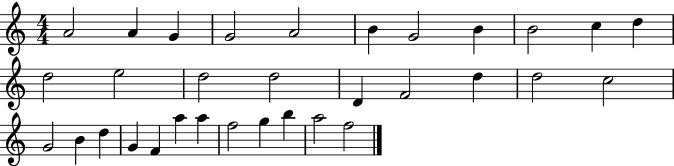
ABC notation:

X:1
T:
M:4/4
L:1/8
K:C
A4 A2 G2 | G4 A4 | B2 G4 B2 | B4 c2 d2 |
d4 e4 | d4 d4 | D2 F4 d2 | d4 c4 |
G4 B2 d2 | G2 F2 a2 a2 | f4 g2 b2 | a4 f4 |]